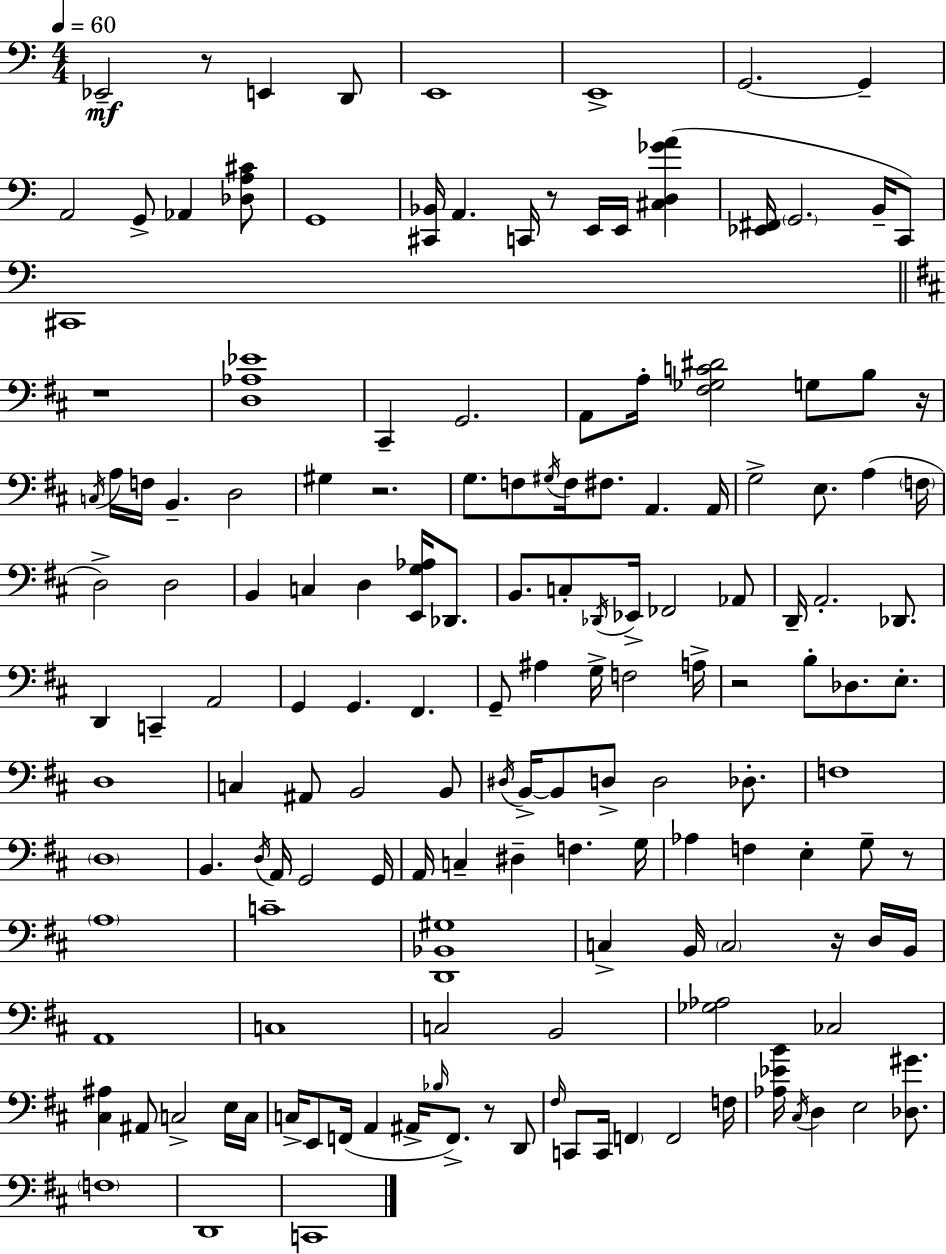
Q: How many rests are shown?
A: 9